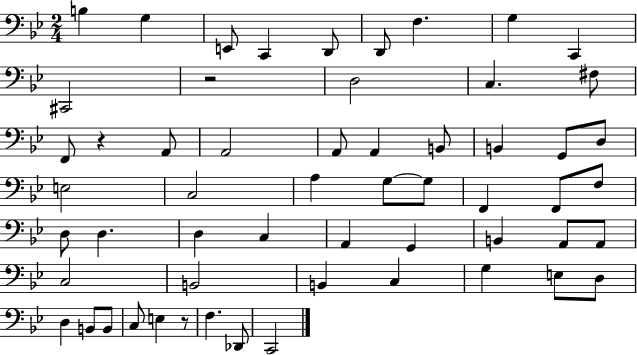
B3/q G3/q E2/e C2/q D2/e D2/e F3/q. G3/q C2/q C#2/h R/h D3/h C3/q. F#3/e F2/e R/q A2/e A2/h A2/e A2/q B2/e B2/q G2/e D3/e E3/h C3/h A3/q G3/e G3/e F2/q F2/e F3/e D3/e D3/q. D3/q C3/q A2/q G2/q B2/q A2/e A2/e C3/h B2/h B2/q C3/q G3/q E3/e D3/e D3/q B2/e B2/e C3/e E3/q R/e F3/q. Db2/e C2/h